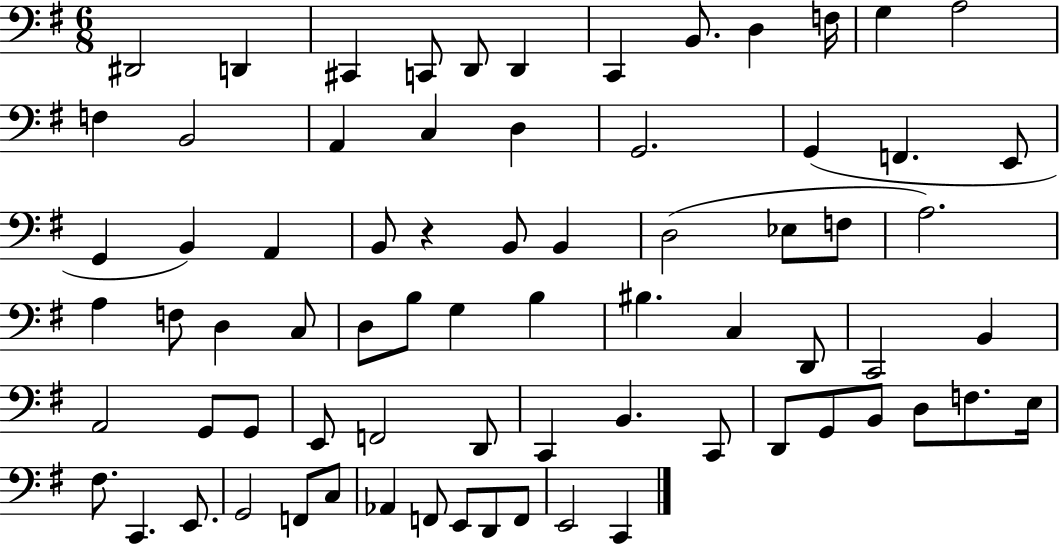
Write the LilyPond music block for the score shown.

{
  \clef bass
  \numericTimeSignature
  \time 6/8
  \key g \major
  dis,2 d,4 | cis,4 c,8 d,8 d,4 | c,4 b,8. d4 f16 | g4 a2 | \break f4 b,2 | a,4 c4 d4 | g,2. | g,4( f,4. e,8 | \break g,4 b,4) a,4 | b,8 r4 b,8 b,4 | d2( ees8 f8 | a2.) | \break a4 f8 d4 c8 | d8 b8 g4 b4 | bis4. c4 d,8 | c,2 b,4 | \break a,2 g,8 g,8 | e,8 f,2 d,8 | c,4 b,4. c,8 | d,8 g,8 b,8 d8 f8. e16 | \break fis8. c,4. e,8. | g,2 f,8 c8 | aes,4 f,8 e,8 d,8 f,8 | e,2 c,4 | \break \bar "|."
}